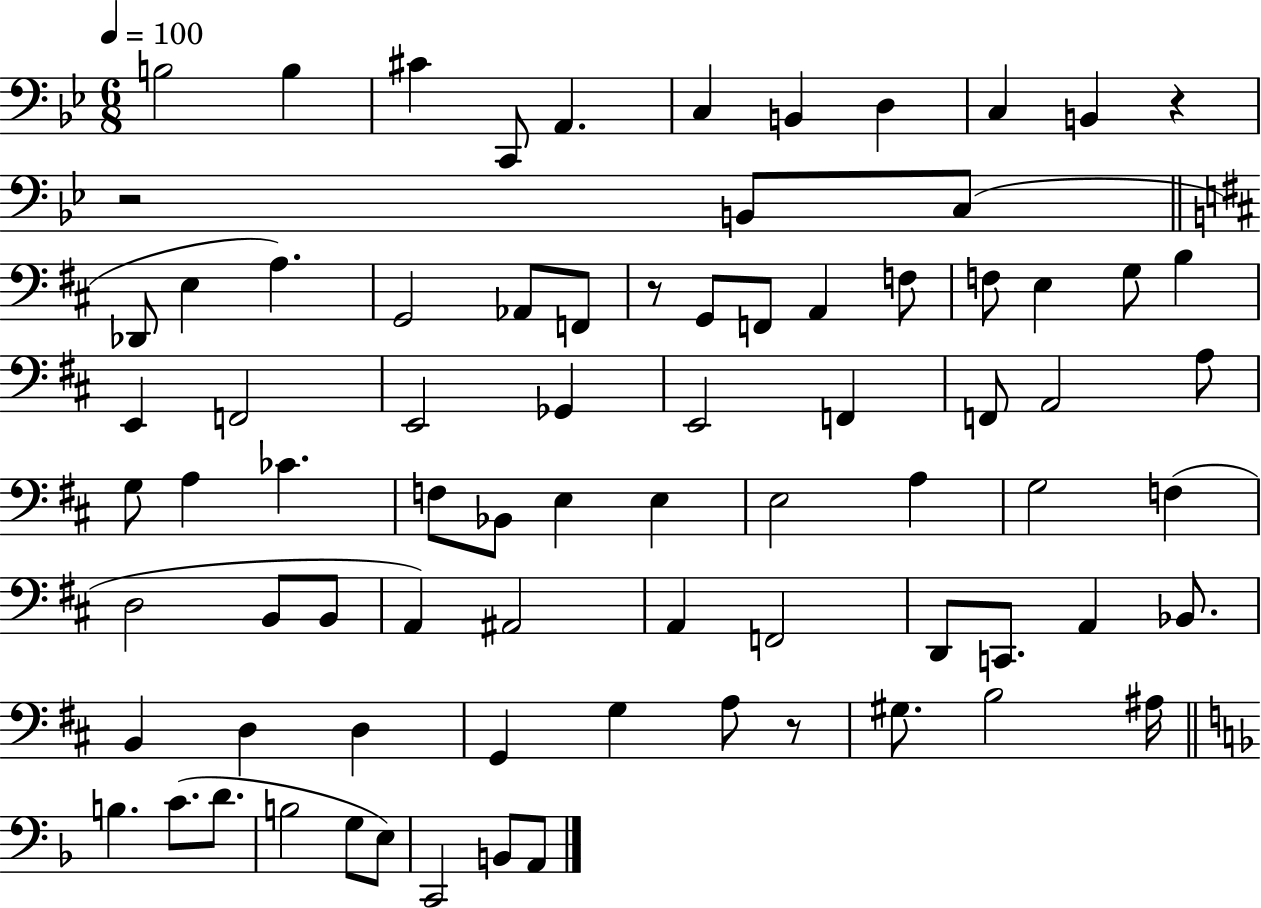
{
  \clef bass
  \numericTimeSignature
  \time 6/8
  \key bes \major
  \tempo 4 = 100
  b2 b4 | cis'4 c,8 a,4. | c4 b,4 d4 | c4 b,4 r4 | \break r2 b,8 c8( | \bar "||" \break \key d \major des,8 e4 a4.) | g,2 aes,8 f,8 | r8 g,8 f,8 a,4 f8 | f8 e4 g8 b4 | \break e,4 f,2 | e,2 ges,4 | e,2 f,4 | f,8 a,2 a8 | \break g8 a4 ces'4. | f8 bes,8 e4 e4 | e2 a4 | g2 f4( | \break d2 b,8 b,8 | a,4) ais,2 | a,4 f,2 | d,8 c,8. a,4 bes,8. | \break b,4 d4 d4 | g,4 g4 a8 r8 | gis8. b2 ais16 | \bar "||" \break \key f \major b4. c'8.( d'8. | b2 g8 e8) | c,2 b,8 a,8 | \bar "|."
}